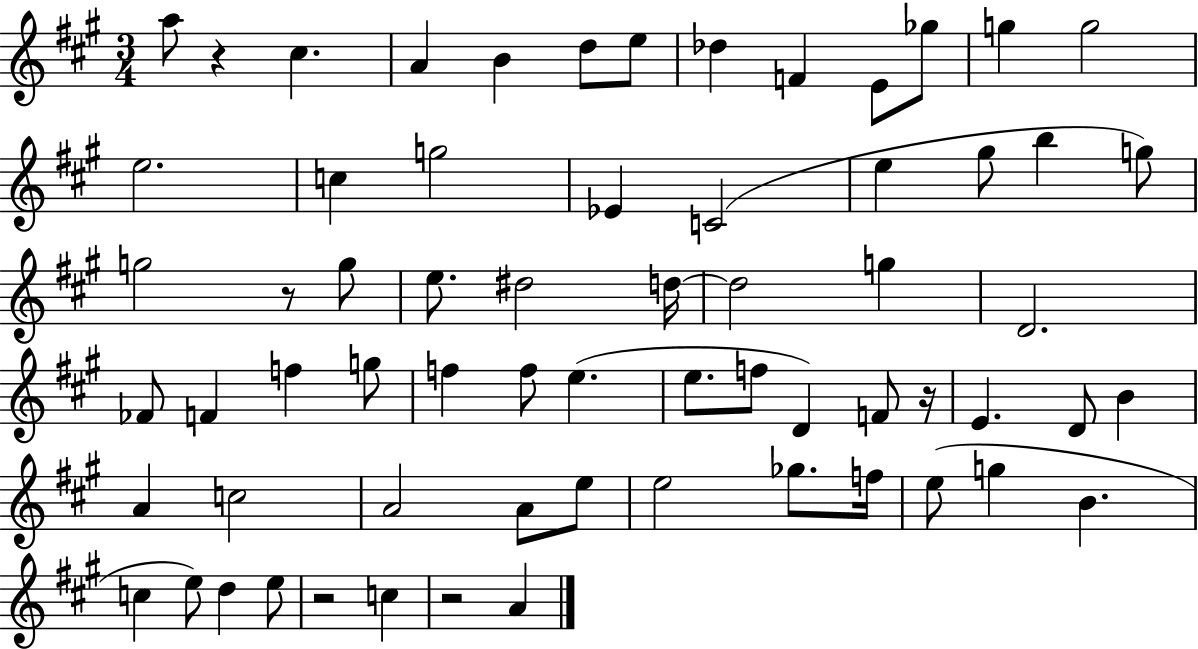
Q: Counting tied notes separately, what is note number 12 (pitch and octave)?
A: G5